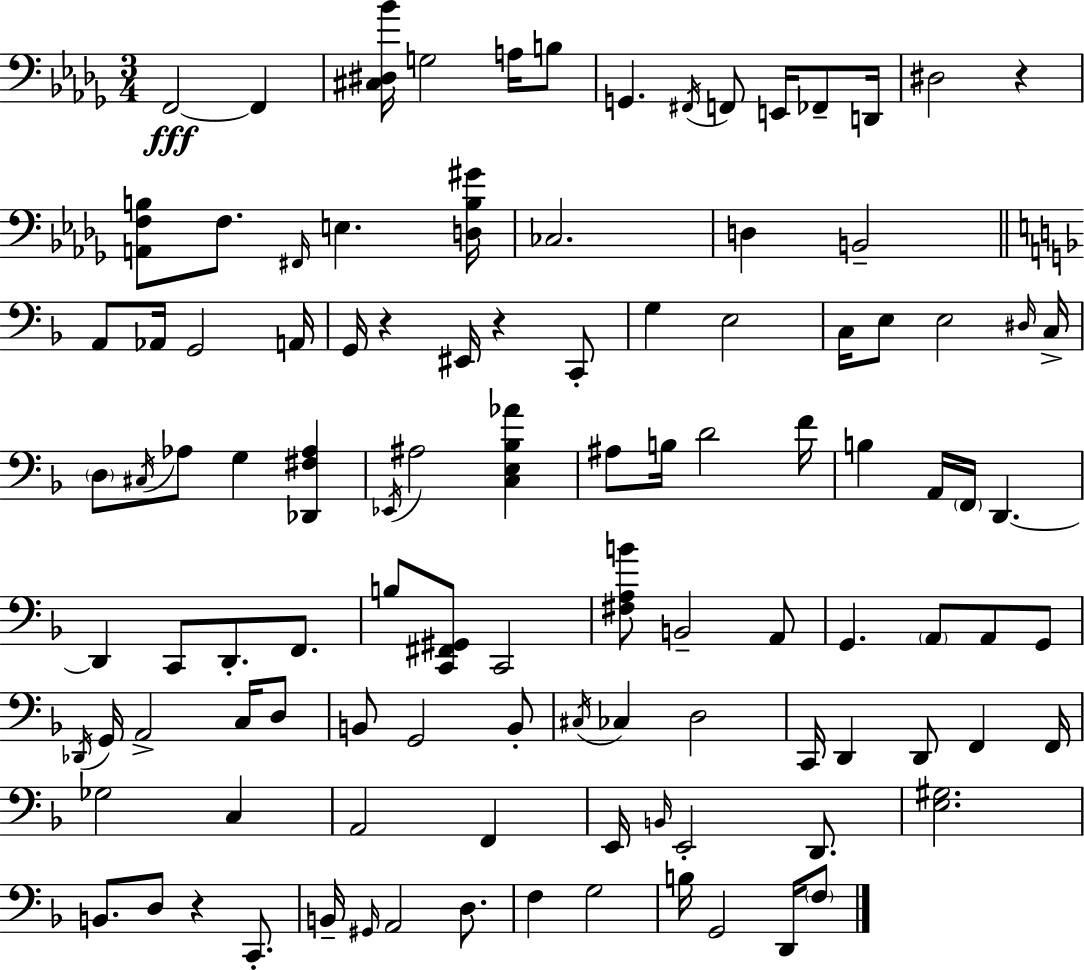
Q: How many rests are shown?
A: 4